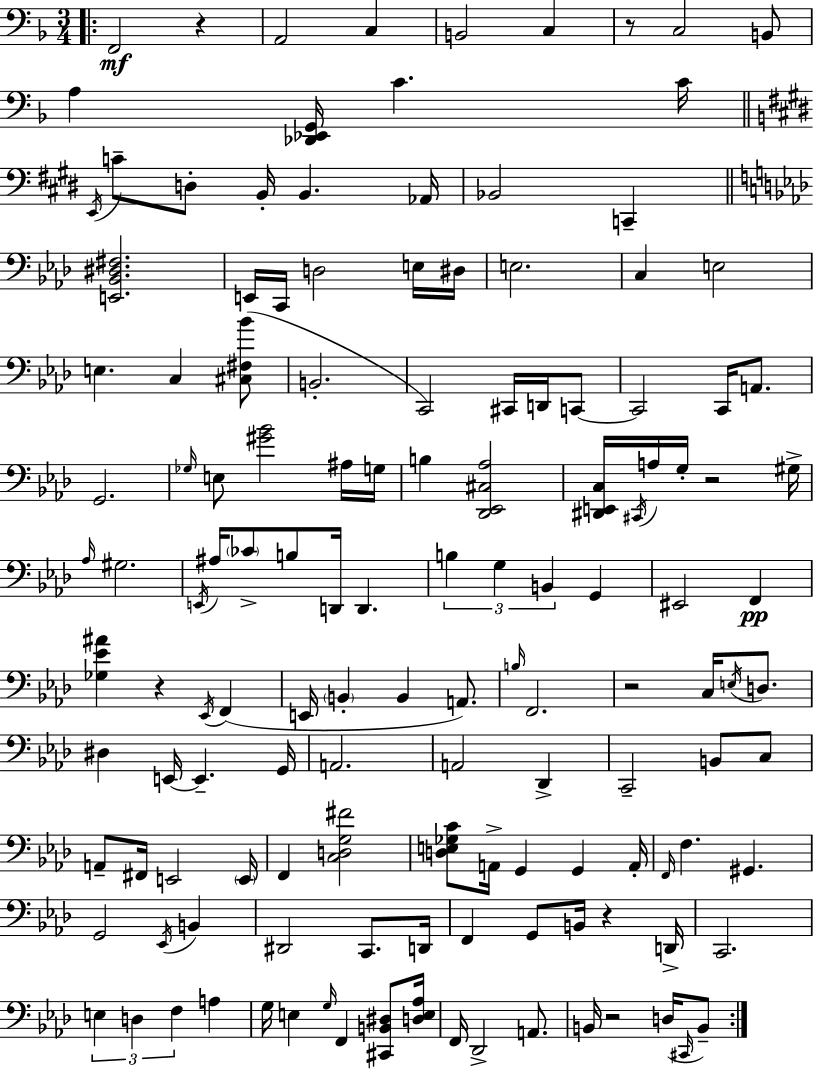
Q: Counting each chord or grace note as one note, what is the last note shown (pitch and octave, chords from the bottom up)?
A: B2